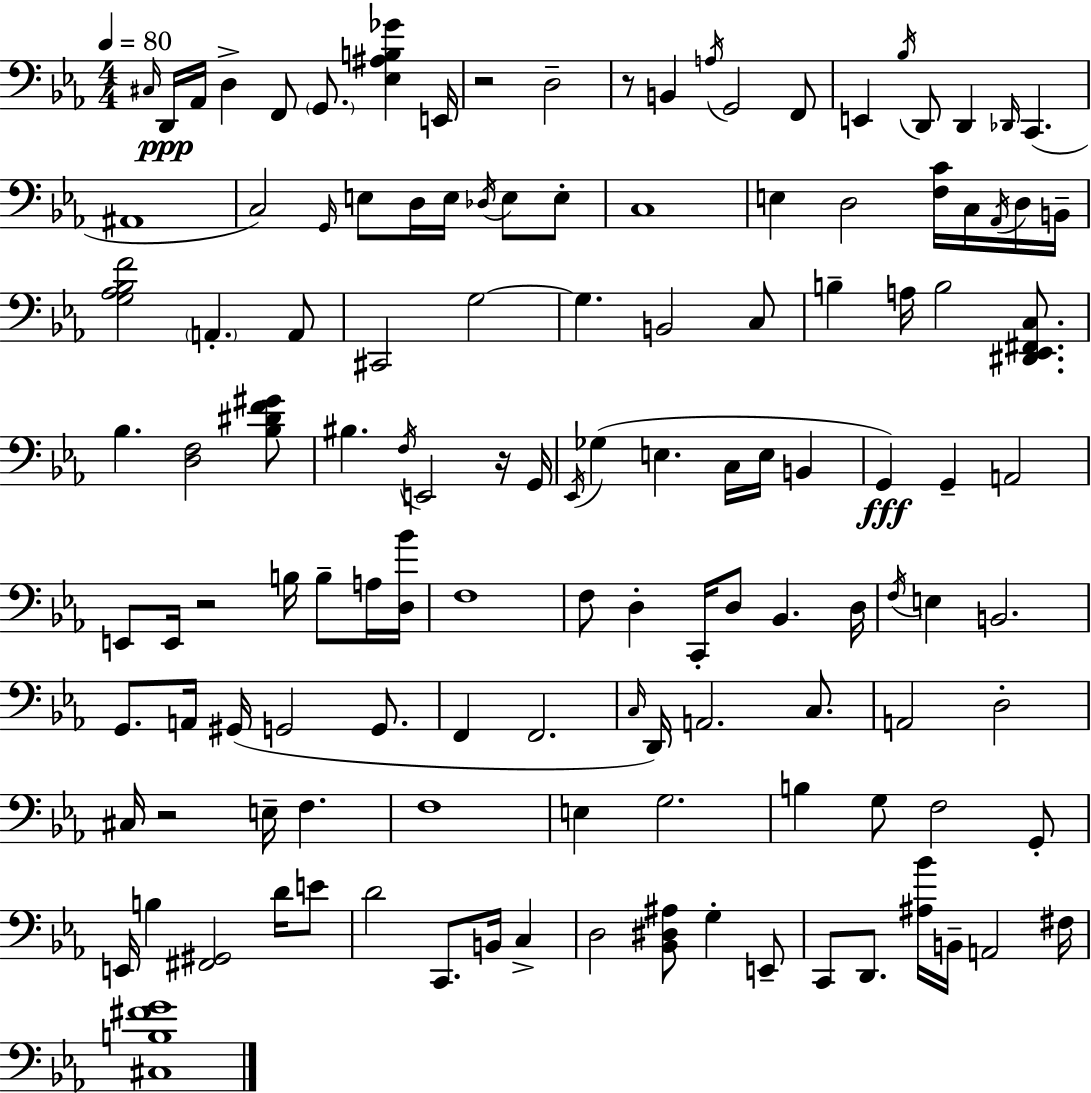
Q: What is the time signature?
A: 4/4